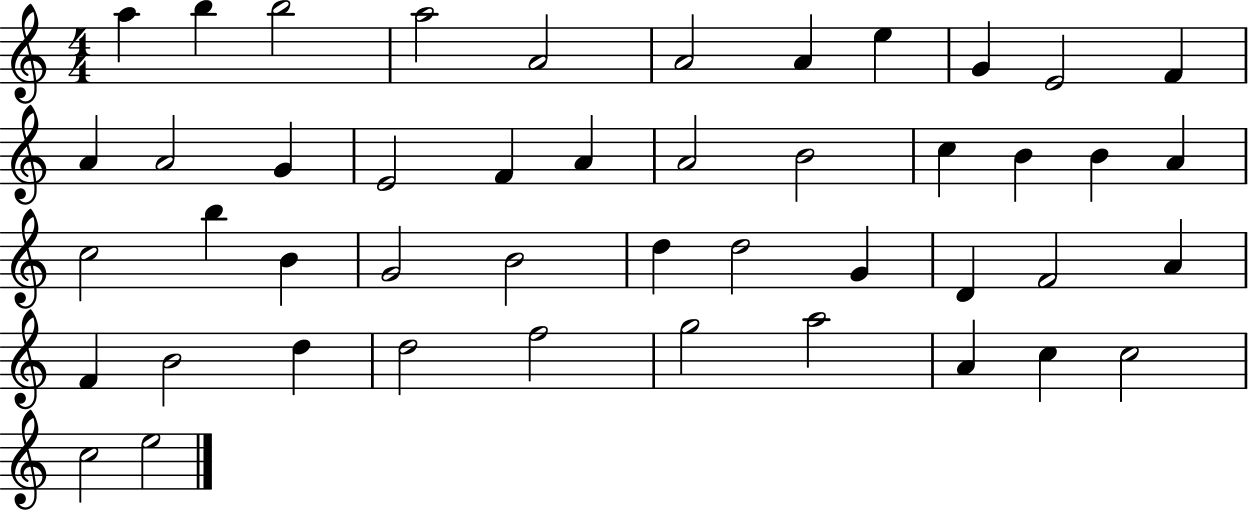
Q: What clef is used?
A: treble